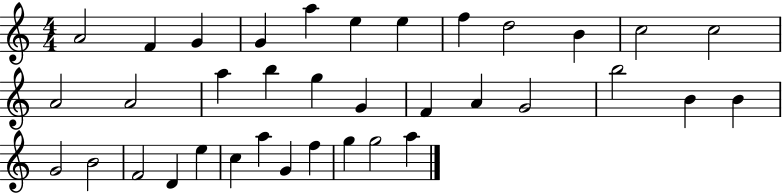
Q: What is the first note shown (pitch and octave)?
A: A4